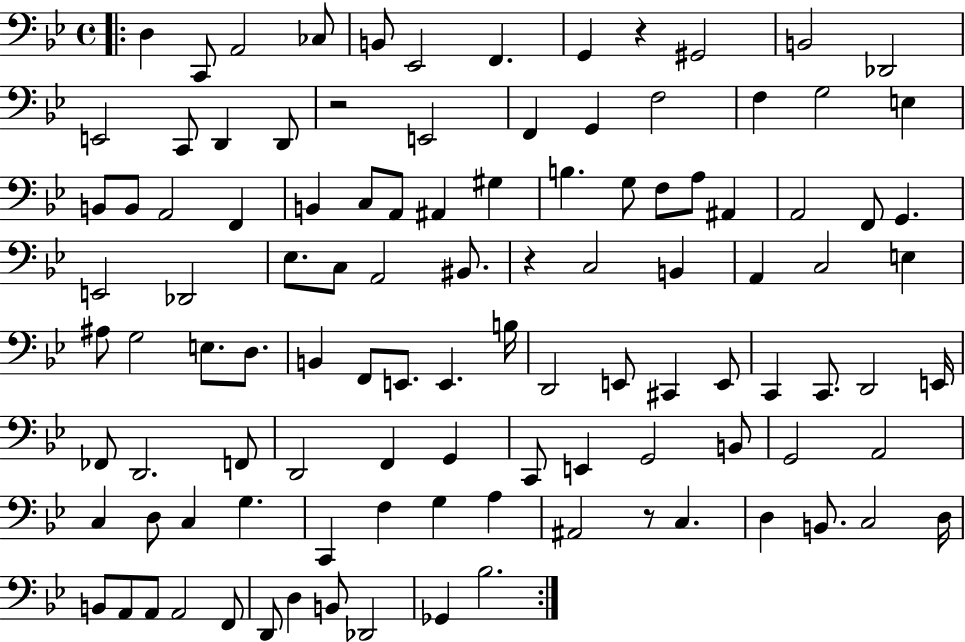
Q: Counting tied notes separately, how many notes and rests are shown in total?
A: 108